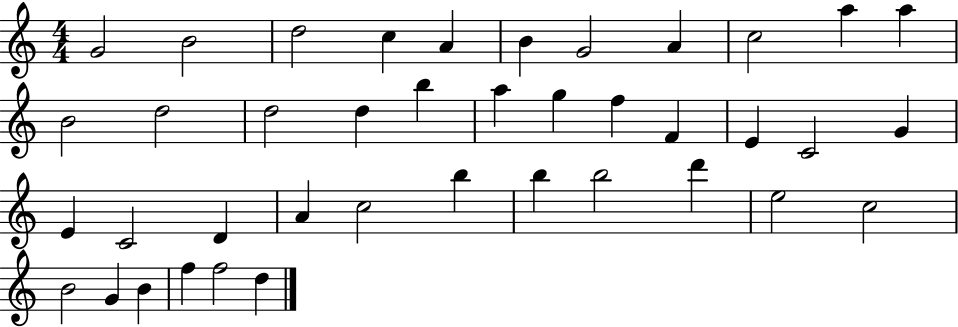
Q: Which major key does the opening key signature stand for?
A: C major